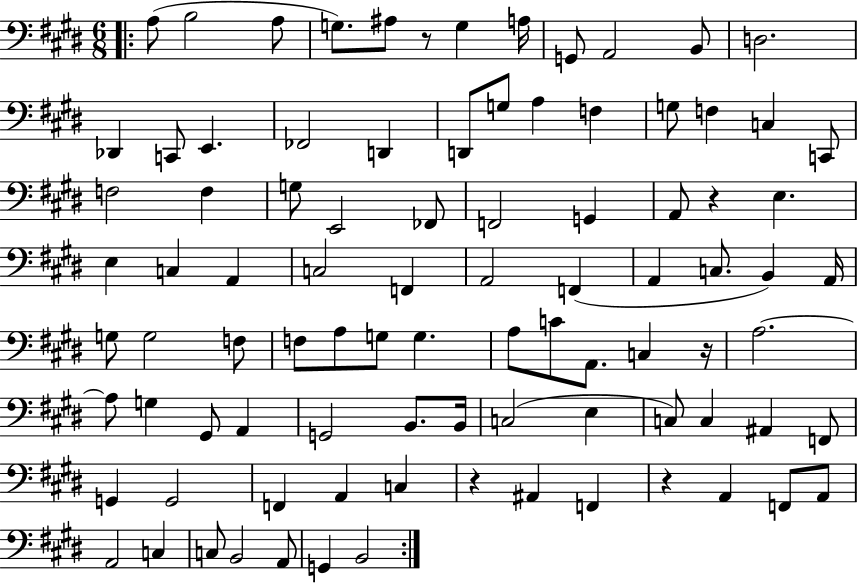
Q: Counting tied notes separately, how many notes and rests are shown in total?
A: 91